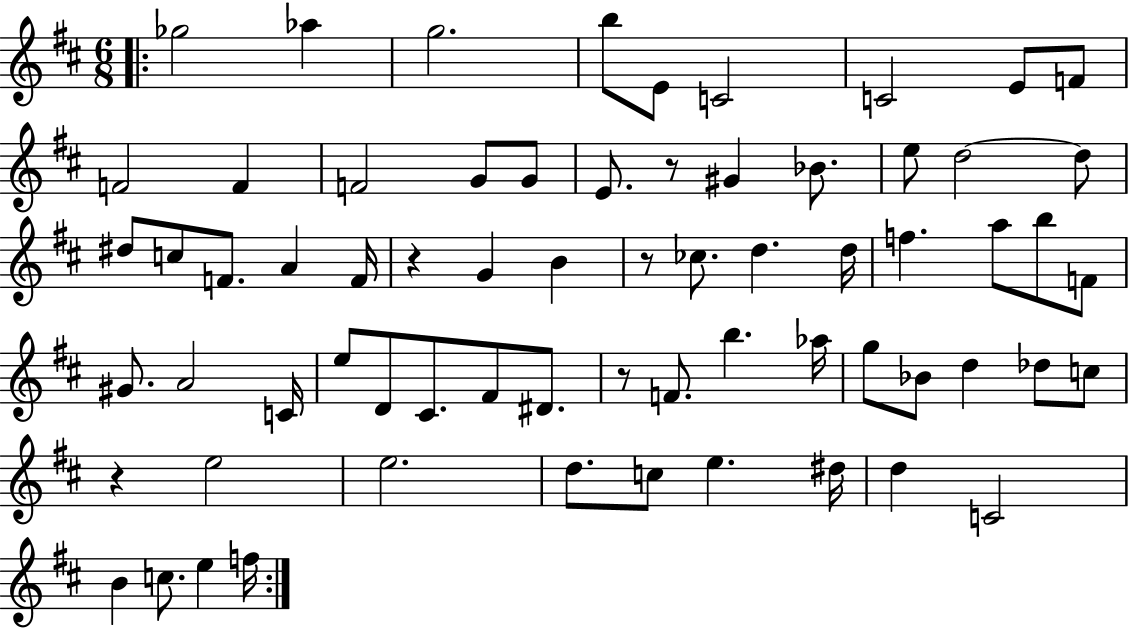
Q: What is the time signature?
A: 6/8